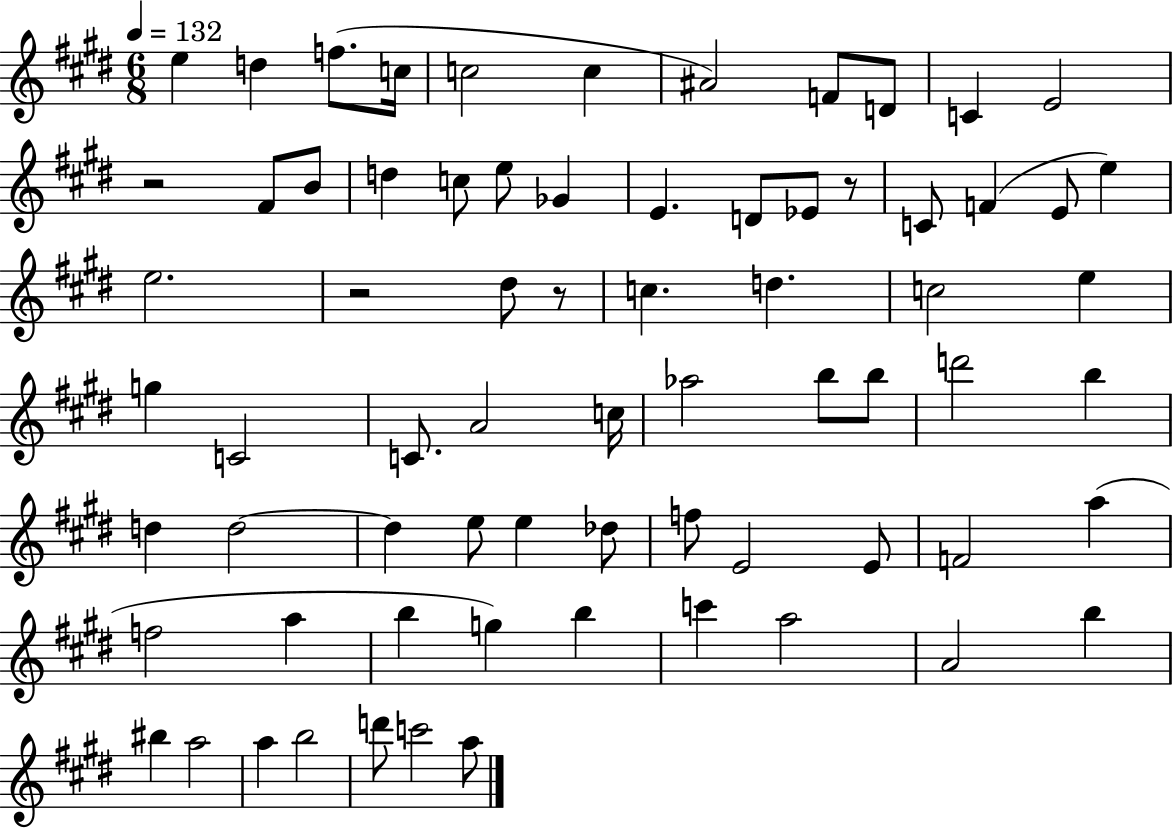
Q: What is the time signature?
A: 6/8